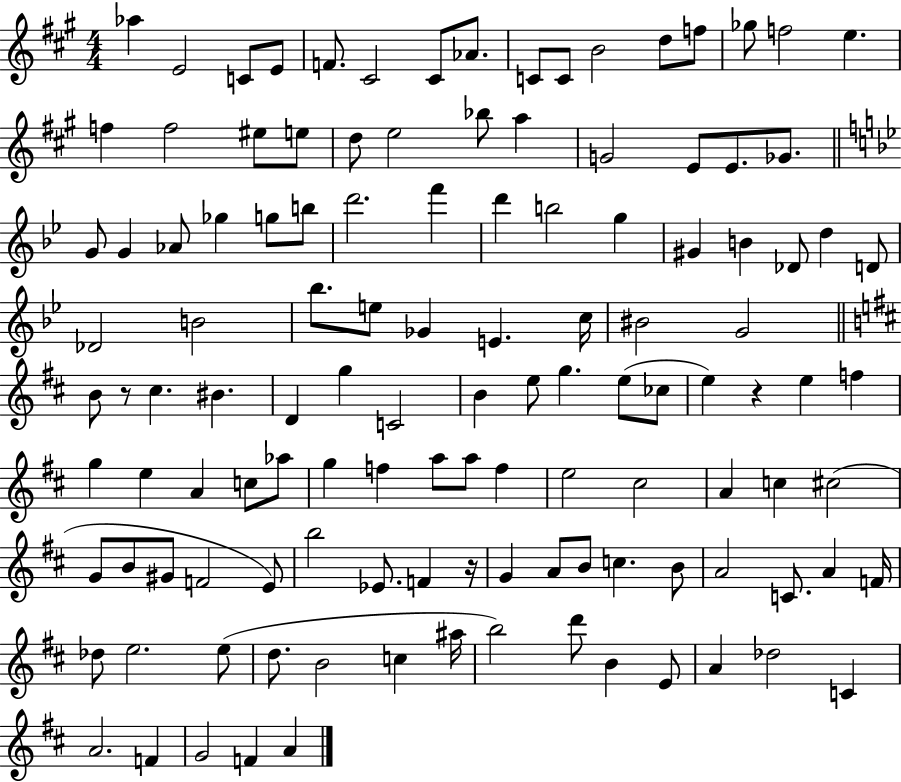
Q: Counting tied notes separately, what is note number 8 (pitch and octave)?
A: Ab4